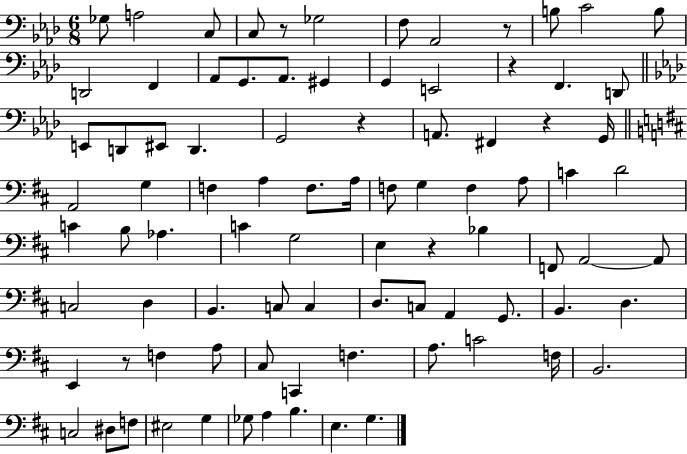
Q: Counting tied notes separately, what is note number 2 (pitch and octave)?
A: A3